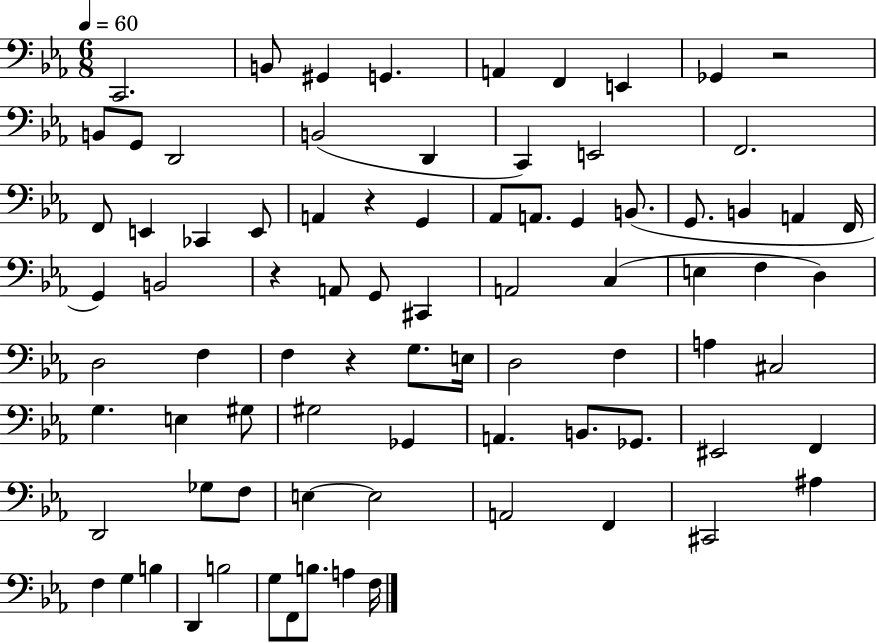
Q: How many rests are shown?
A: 4